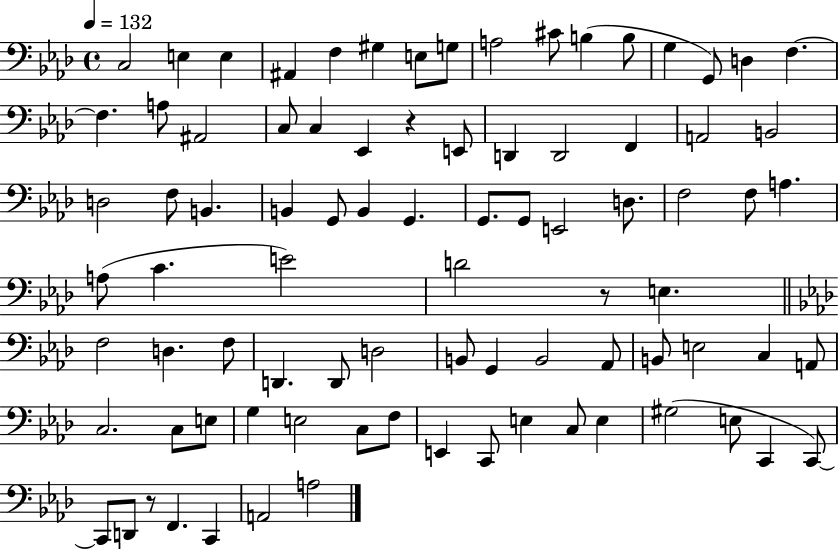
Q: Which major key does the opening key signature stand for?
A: Ab major